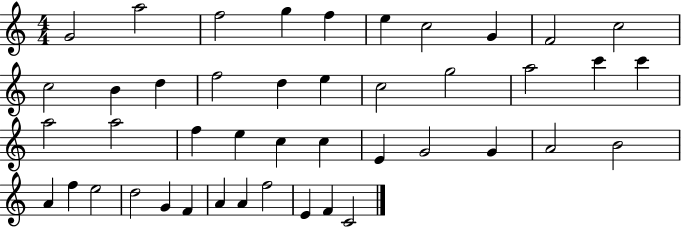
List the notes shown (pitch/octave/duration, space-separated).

G4/h A5/h F5/h G5/q F5/q E5/q C5/h G4/q F4/h C5/h C5/h B4/q D5/q F5/h D5/q E5/q C5/h G5/h A5/h C6/q C6/q A5/h A5/h F5/q E5/q C5/q C5/q E4/q G4/h G4/q A4/h B4/h A4/q F5/q E5/h D5/h G4/q F4/q A4/q A4/q F5/h E4/q F4/q C4/h